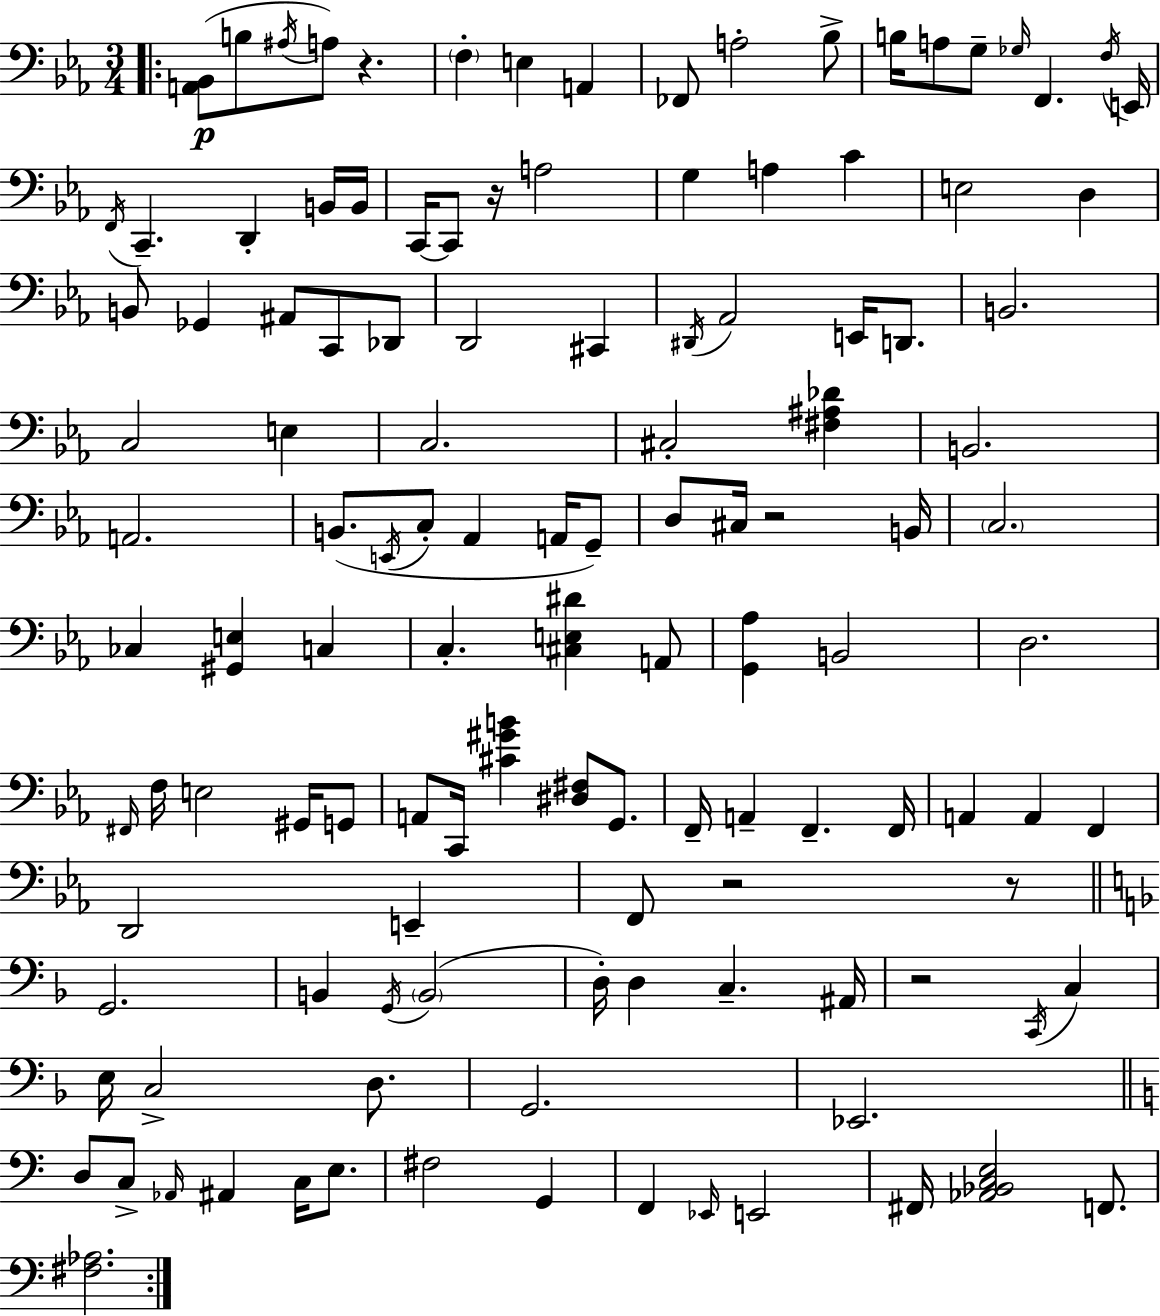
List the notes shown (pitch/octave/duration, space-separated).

[A2,Bb2]/e B3/e {A#3/s} A3/e R/q. F3/q E3/q A2/q Fb2/e A3/h Bb3/e B3/s A3/e G3/e {Gb3/s} F2/q. {F3/s} E2/s {F2/s} C2/q. D2/q B2/s B2/s C2/s C2/e R/s A3/h G3/q A3/q C4/q E3/h D3/q B2/e Gb2/q A#2/e C2/e Db2/e D2/h C#2/q {D#2/s} Ab2/h E2/s D2/e. B2/h. C3/h E3/q C3/h. C#3/h [F#3,A#3,Db4]/q B2/h. A2/h. B2/e. {E2/s} C3/e Ab2/q A2/s G2/e D3/e C#3/s R/h B2/s C3/h. Cb3/q [G#2,E3]/q C3/q C3/q. [C#3,E3,D#4]/q A2/e [G2,Ab3]/q B2/h D3/h. {F#2/s} F3/s E3/h G#2/s G2/e A2/e C2/s [C#4,G#4,B4]/q [D#3,F#3]/e G2/e. F2/s A2/q F2/q. F2/s A2/q A2/q F2/q D2/h E2/q F2/e R/h R/e G2/h. B2/q {G2/s} B2/h D3/s D3/q C3/q. A#2/s R/h {C2/s} C3/q E3/s C3/h D3/e. G2/h. Eb2/h. D3/e C3/e {Ab2/s} A#2/q C3/s E3/e. F#3/h G2/q F2/q {Eb2/s} E2/h F#2/s [Ab2,Bb2,C3,E3]/h F2/e. [F#3,Ab3]/h.